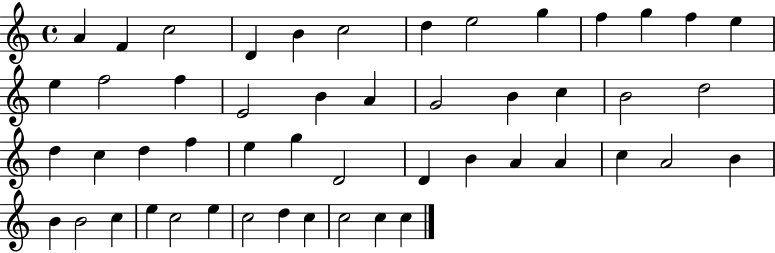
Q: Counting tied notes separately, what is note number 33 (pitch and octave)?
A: B4